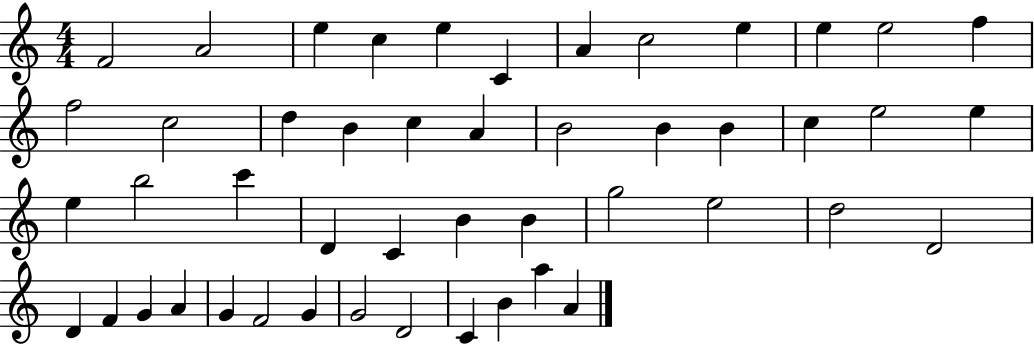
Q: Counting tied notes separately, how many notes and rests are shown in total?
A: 48